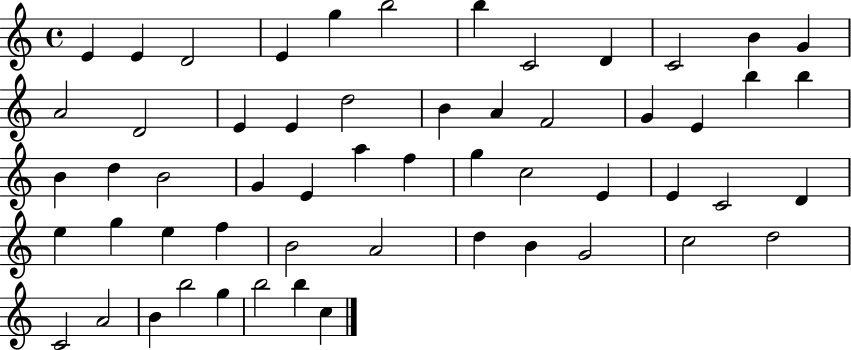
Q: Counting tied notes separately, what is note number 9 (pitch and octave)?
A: D4